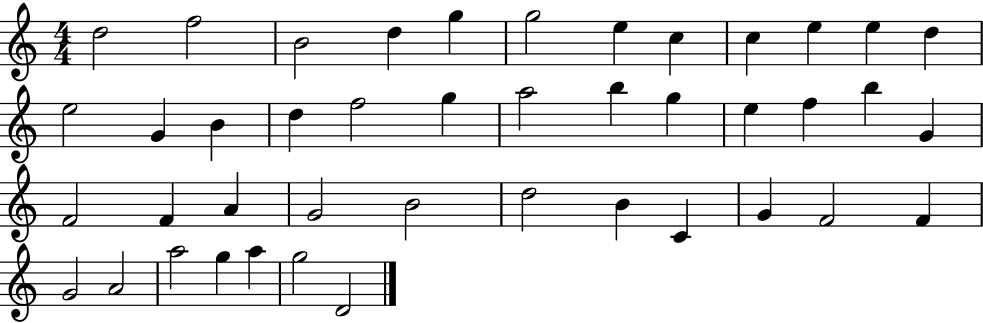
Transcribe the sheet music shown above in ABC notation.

X:1
T:
M:4/4
L:1/8
K:C
d4 f4 | B4 d2 g2 | g4 e2 c2 | c2 e2 e2 d2 |
e4 G2 B2 | d2 f4 g2 | a4 b2 g2 | e2 f2 b2 G2 |
F4 F2 A2 | G4 B4 | d4 B2 C2 | G2 F4 F2 |
G4 A4 | a4 g2 a2 | g4 D4 |]